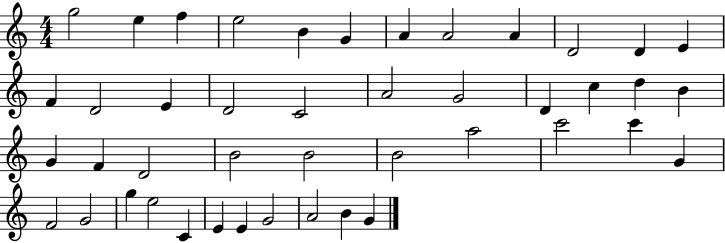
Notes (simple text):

G5/h E5/q F5/q E5/h B4/q G4/q A4/q A4/h A4/q D4/h D4/q E4/q F4/q D4/h E4/q D4/h C4/h A4/h G4/h D4/q C5/q D5/q B4/q G4/q F4/q D4/h B4/h B4/h B4/h A5/h C6/h C6/q G4/q F4/h G4/h G5/q E5/h C4/q E4/q E4/q G4/h A4/h B4/q G4/q